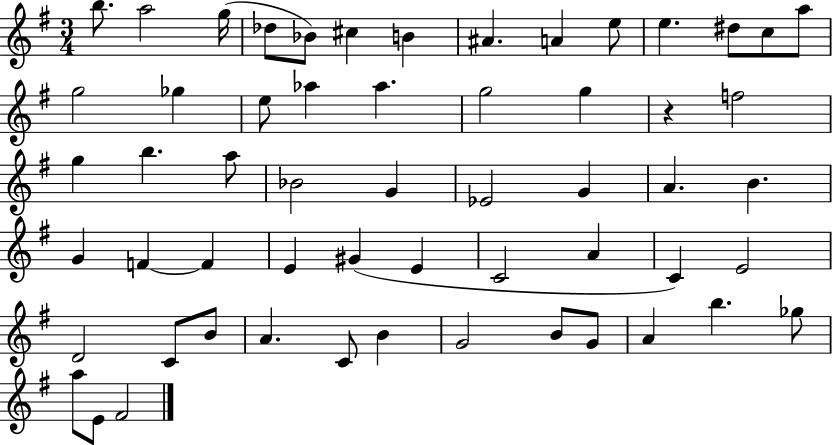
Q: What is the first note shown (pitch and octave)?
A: B5